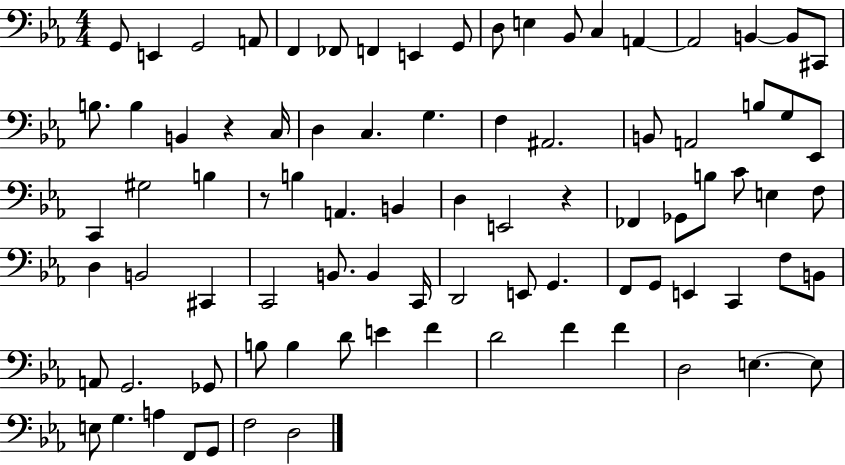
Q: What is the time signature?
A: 4/4